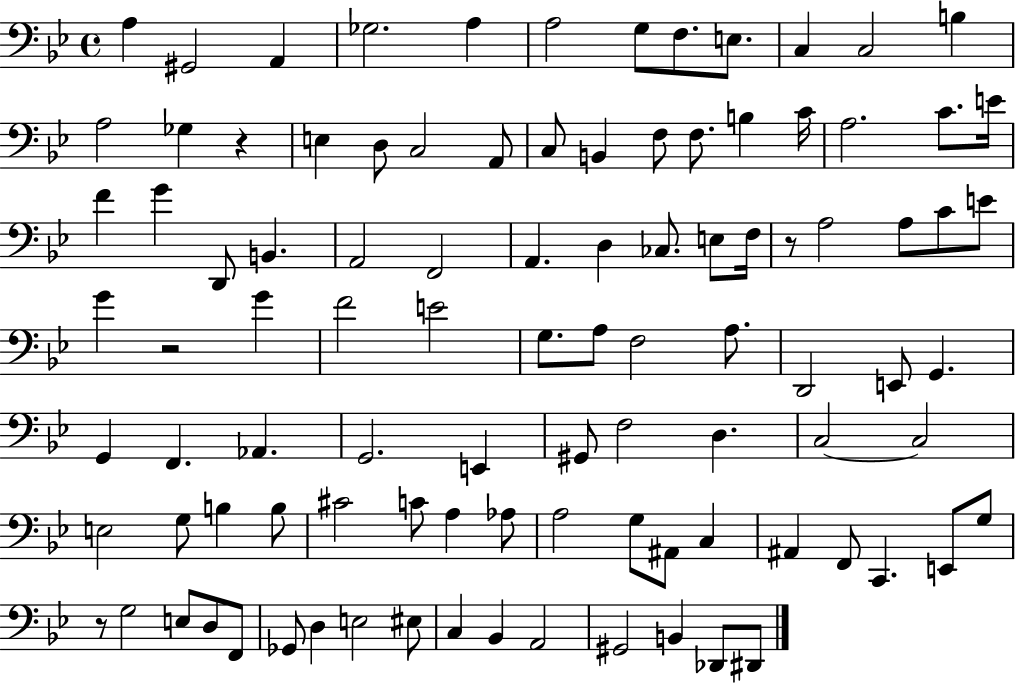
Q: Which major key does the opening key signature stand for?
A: Bb major